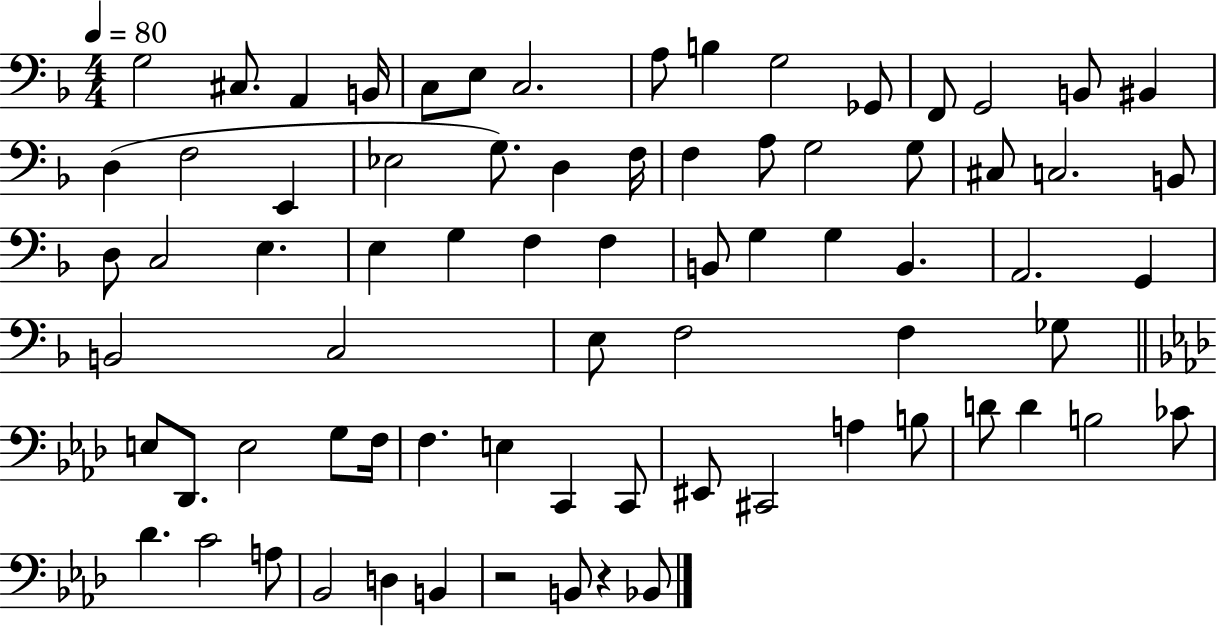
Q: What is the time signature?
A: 4/4